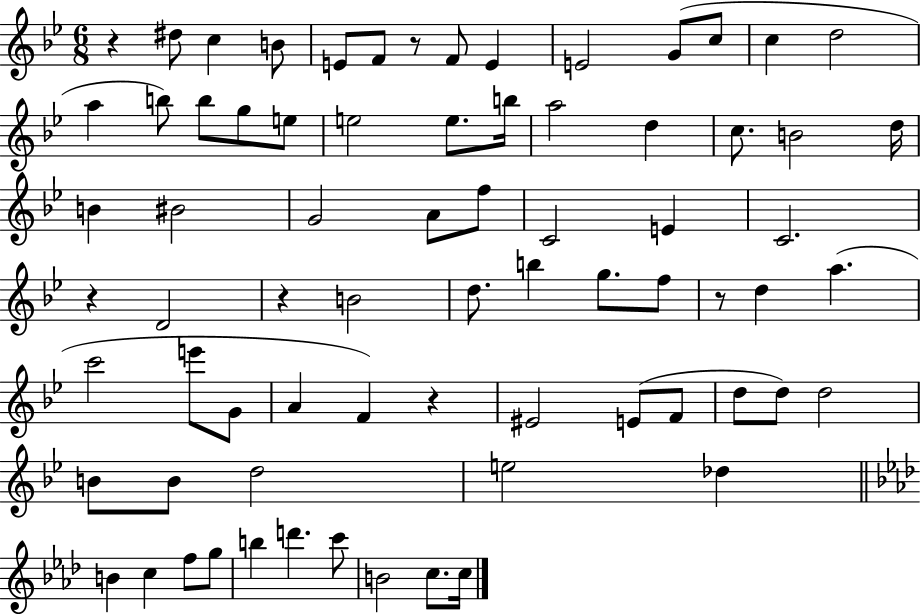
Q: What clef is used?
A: treble